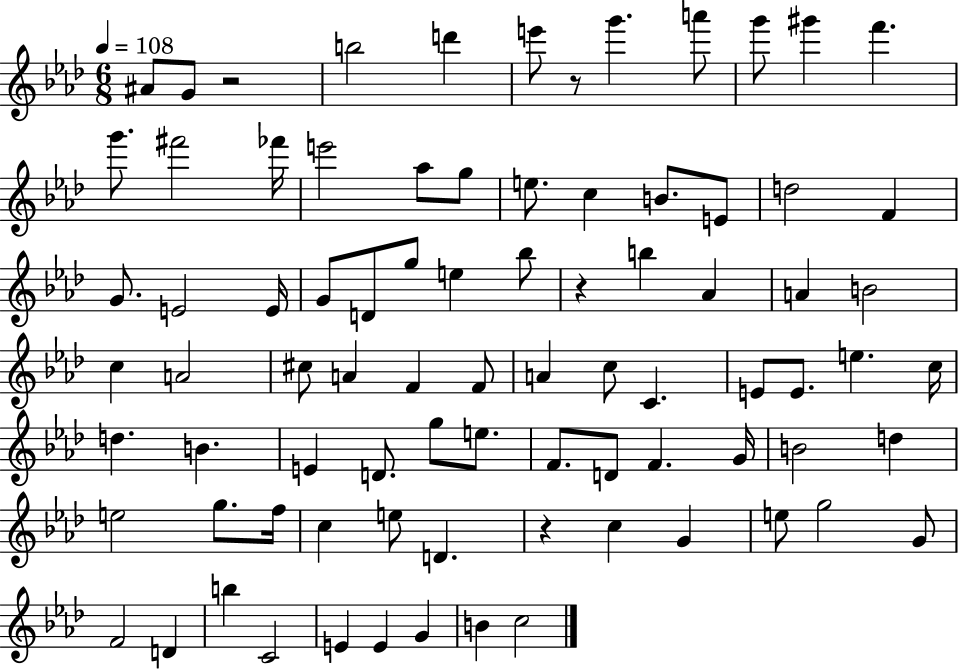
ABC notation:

X:1
T:
M:6/8
L:1/8
Q:1/4=108
K:Ab
^A G z4 | =b4 =d'2 | =e' z g'3 =a' | g' ^g'2 f'3 |
g'3/2 ^f'4 _f'/2 | =e'4 a g | =e3/2 c2 =B3/2 =E | =d4 F2 |
G3/2 =E4 =E/2 | G =D g =e2 b | z2 =b2 A2 | =A2 =B4 |
c2 =A4 | ^c =A2 F2 F | =A2 c C3 | =E =E3/2 =e3 c/2 |
=d3 =B3 | =E2 =D3/2 g =e3/2 | F3/2 =D F3 G/2 | =B4 =d2 |
=e4 g3/2 f/2 | c2 =e =D3 | z2 c2 G2 | =e g4 G |
F4 =D2 | =b2 C4 | =E2 =E2 G2 | =B2 c4 |]